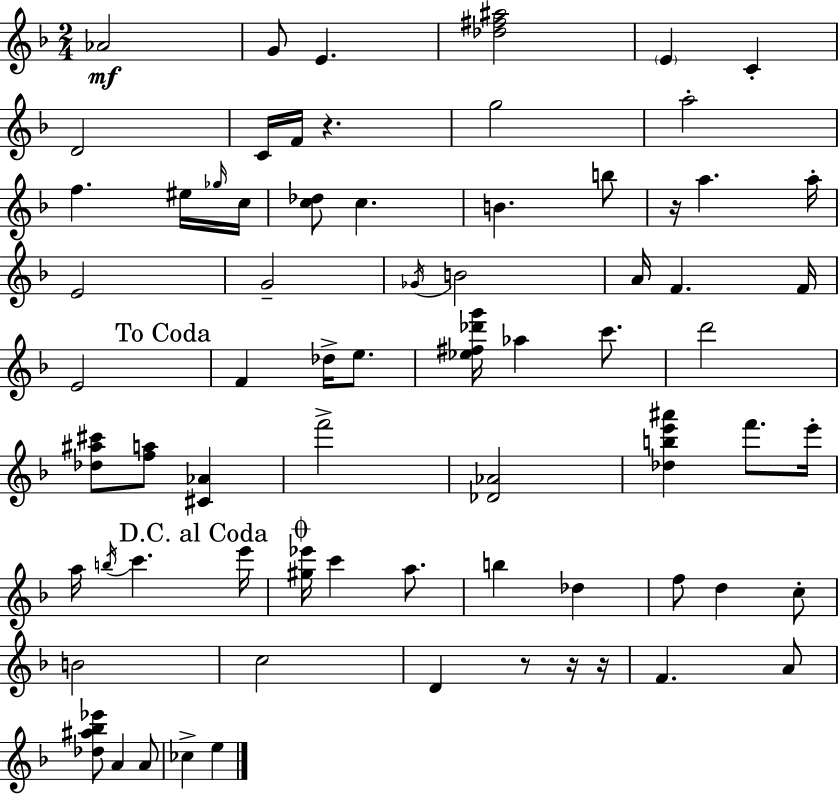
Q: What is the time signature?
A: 2/4